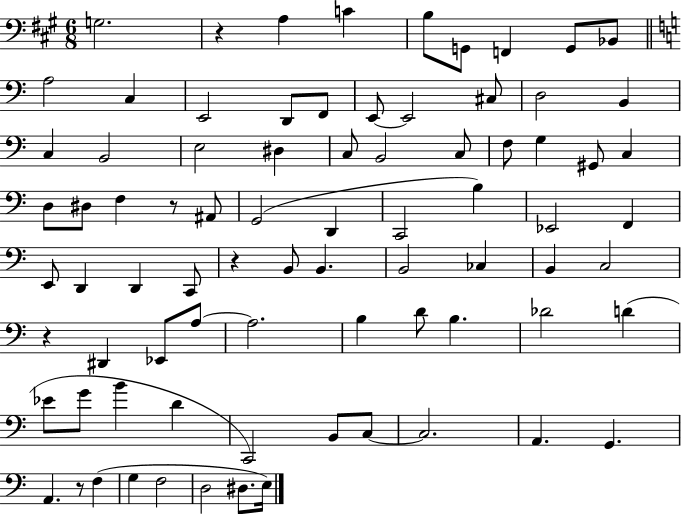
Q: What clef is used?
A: bass